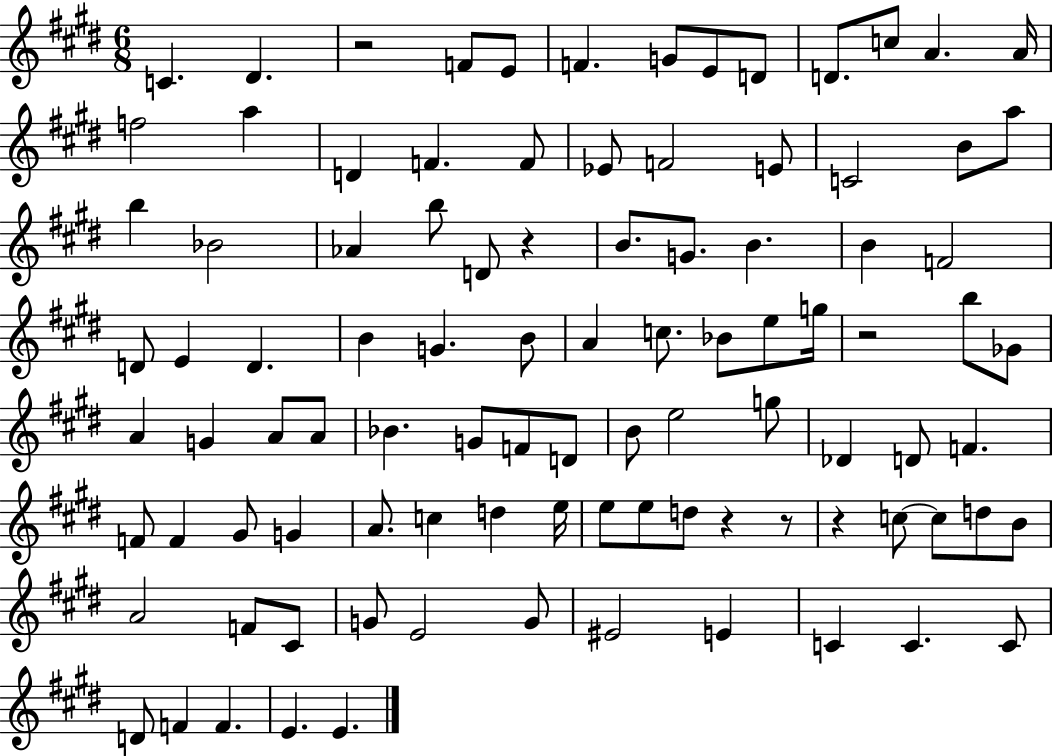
C4/q. D#4/q. R/h F4/e E4/e F4/q. G4/e E4/e D4/e D4/e. C5/e A4/q. A4/s F5/h A5/q D4/q F4/q. F4/e Eb4/e F4/h E4/e C4/h B4/e A5/e B5/q Bb4/h Ab4/q B5/e D4/e R/q B4/e. G4/e. B4/q. B4/q F4/h D4/e E4/q D4/q. B4/q G4/q. B4/e A4/q C5/e. Bb4/e E5/e G5/s R/h B5/e Gb4/e A4/q G4/q A4/e A4/e Bb4/q. G4/e F4/e D4/e B4/e E5/h G5/e Db4/q D4/e F4/q. F4/e F4/q G#4/e G4/q A4/e. C5/q D5/q E5/s E5/e E5/e D5/e R/q R/e R/q C5/e C5/e D5/e B4/e A4/h F4/e C#4/e G4/e E4/h G4/e E#4/h E4/q C4/q C4/q. C4/e D4/e F4/q F4/q. E4/q. E4/q.